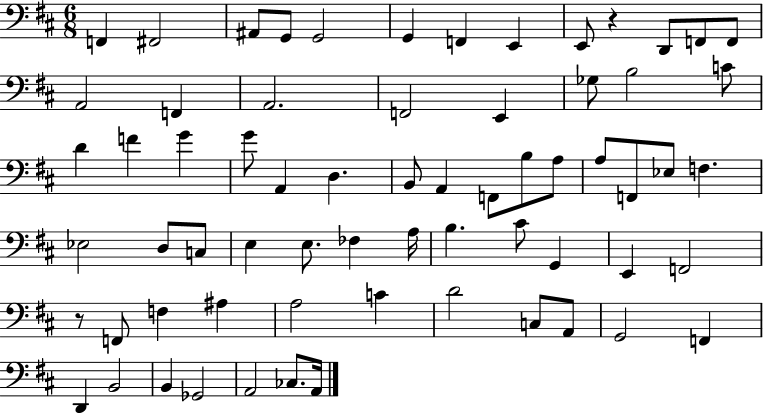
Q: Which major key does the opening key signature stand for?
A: D major